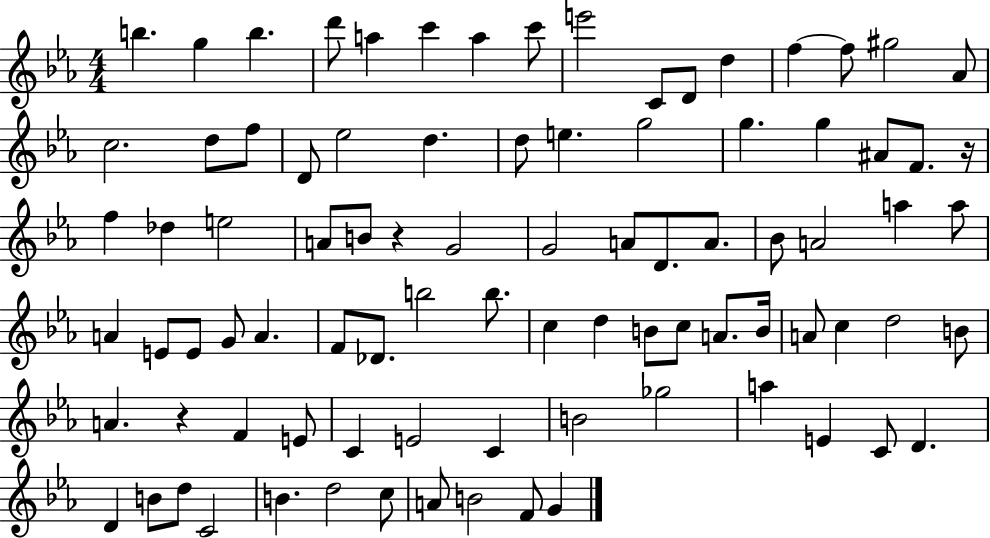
X:1
T:
M:4/4
L:1/8
K:Eb
=b3 g2 =b3 | d' =a2 c'2 =a2 c' | =e'4 C D d2 | f2- f ^g4 A |
c6 d f | D e4 d3 | d =e3 g4 | g3 g2 ^A F3/2 z/2 |
f2 _d2 =e4 | =A =B z2 G4 | G4 =A D3/2 =A3/2 | B =A4 =a2 =a |
=A2 =E =E G =A3 | F _D3/2 =b4 =b3/2 | c2 d2 =B c =A3/2 =B/2 | =A c2 d4 =B |
=A3 z2 F2 =E | C2 =E4 C2 | =B4 _g4 | =a2 =E2 C D3 |
D2 =B d C4 | =B3 d4 c | =A =B4 F G2 |]